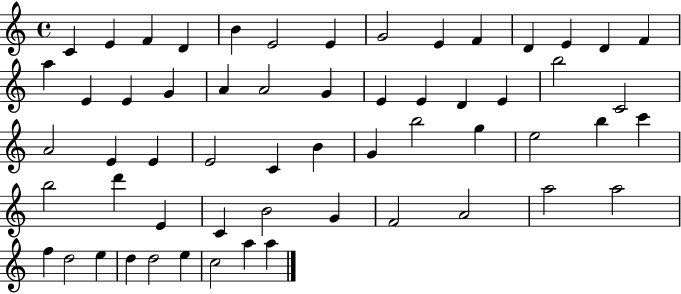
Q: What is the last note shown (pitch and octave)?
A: A5